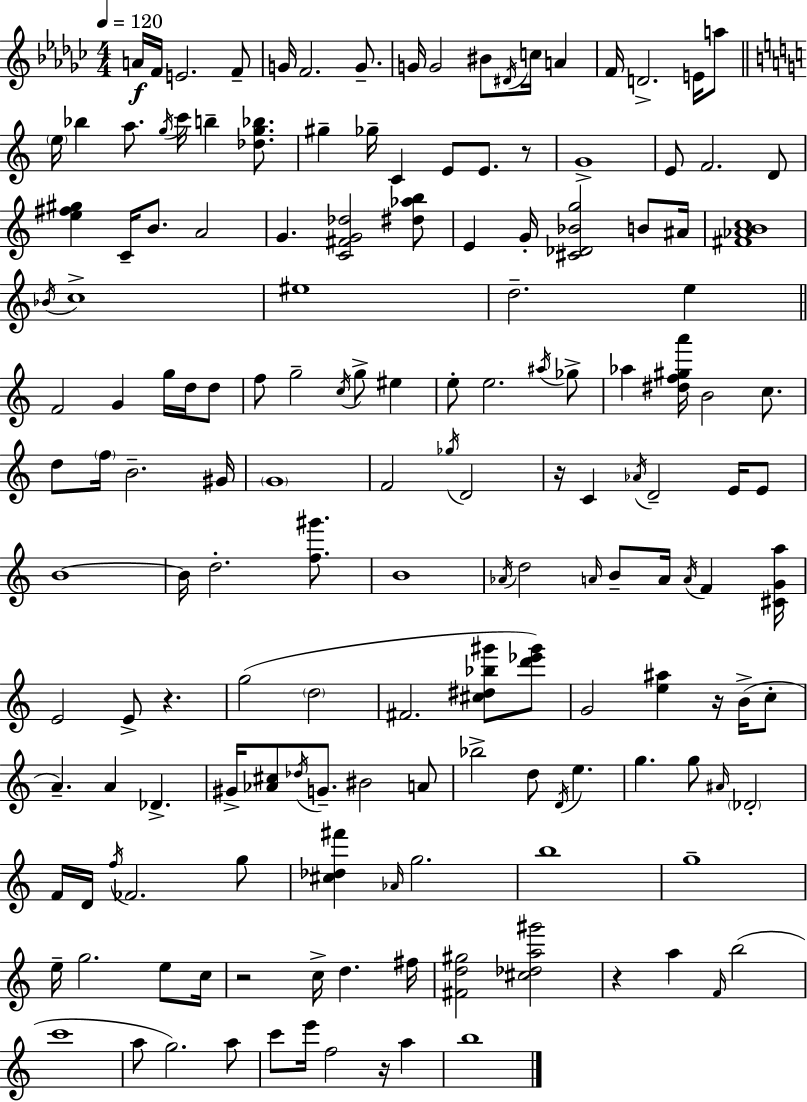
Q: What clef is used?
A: treble